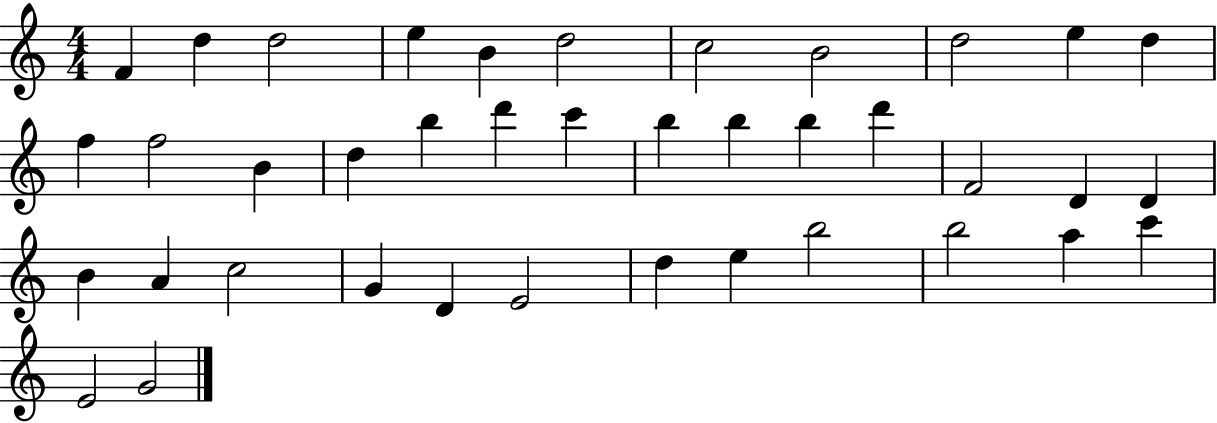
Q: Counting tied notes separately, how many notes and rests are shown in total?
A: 39